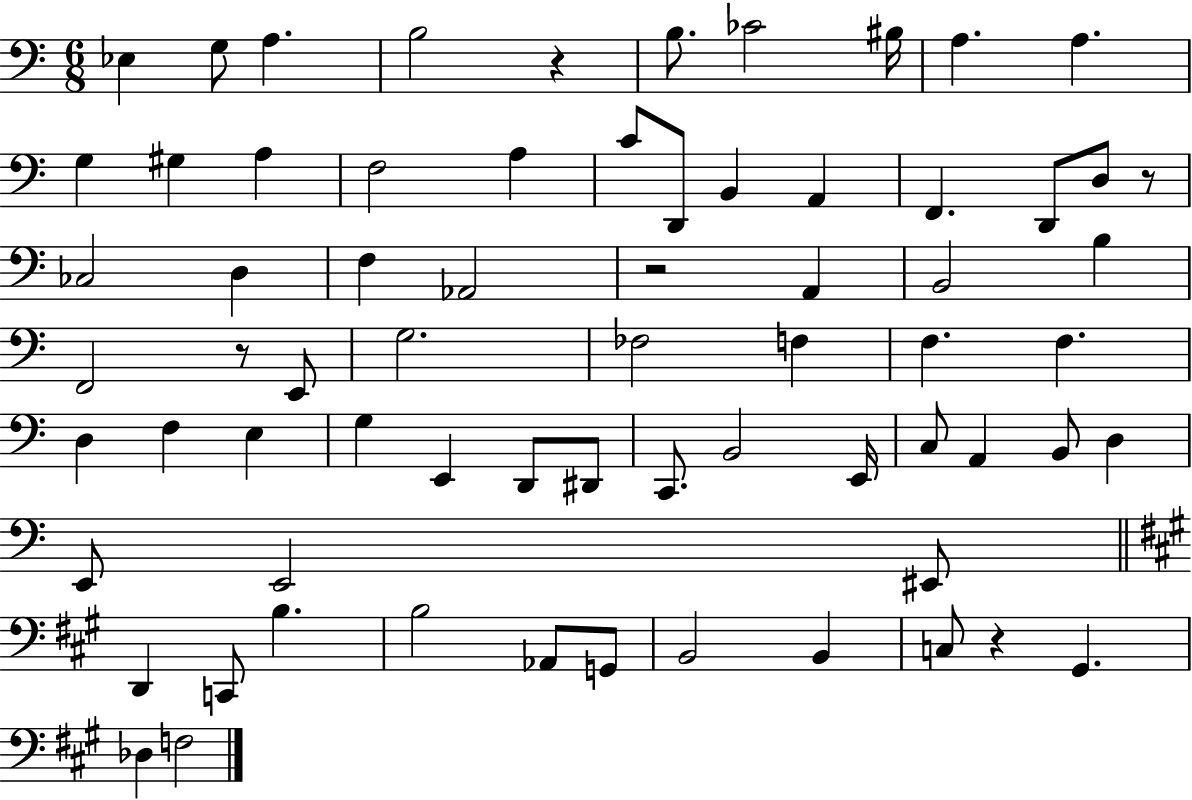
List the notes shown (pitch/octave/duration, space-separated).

Eb3/q G3/e A3/q. B3/h R/q B3/e. Cb4/h B#3/s A3/q. A3/q. G3/q G#3/q A3/q F3/h A3/q C4/e D2/e B2/q A2/q F2/q. D2/e D3/e R/e Cb3/h D3/q F3/q Ab2/h R/h A2/q B2/h B3/q F2/h R/e E2/e G3/h. Fb3/h F3/q F3/q. F3/q. D3/q F3/q E3/q G3/q E2/q D2/e D#2/e C2/e. B2/h E2/s C3/e A2/q B2/e D3/q E2/e E2/h E#2/e D2/q C2/e B3/q. B3/h Ab2/e G2/e B2/h B2/q C3/e R/q G#2/q. Db3/q F3/h